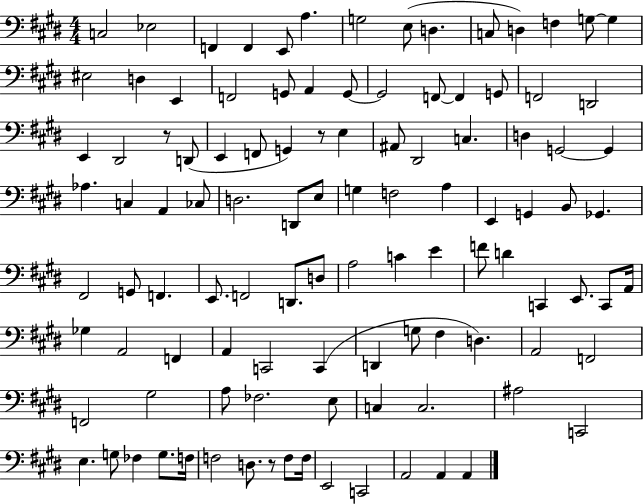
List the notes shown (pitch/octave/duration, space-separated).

C3/h Eb3/h F2/q F2/q E2/e A3/q. G3/h E3/e D3/q. C3/e D3/q F3/q G3/e G3/q E#3/h D3/q E2/q F2/h G2/e A2/q G2/e G2/h F2/e F2/q G2/e F2/h D2/h E2/q D#2/h R/e D2/e E2/q F2/e G2/q R/e E3/q A#2/e D#2/h C3/q. D3/q G2/h G2/q Ab3/q. C3/q A2/q Cb3/e D3/h. D2/e E3/e G3/q F3/h A3/q E2/q G2/q B2/e Gb2/q. F#2/h G2/e F2/q. E2/e. F2/h D2/e. D3/e A3/h C4/q E4/q F4/e D4/q C2/q E2/e. C2/e A2/s Gb3/q A2/h F2/q A2/q C2/h C2/q D2/q G3/e F#3/q D3/q. A2/h F2/h F2/h G#3/h A3/e Fb3/h. E3/e C3/q C3/h. A#3/h C2/h E3/q. G3/e Fb3/q G3/e. F3/s F3/h D3/e. R/e F3/e F3/s E2/h C2/h A2/h A2/q A2/q